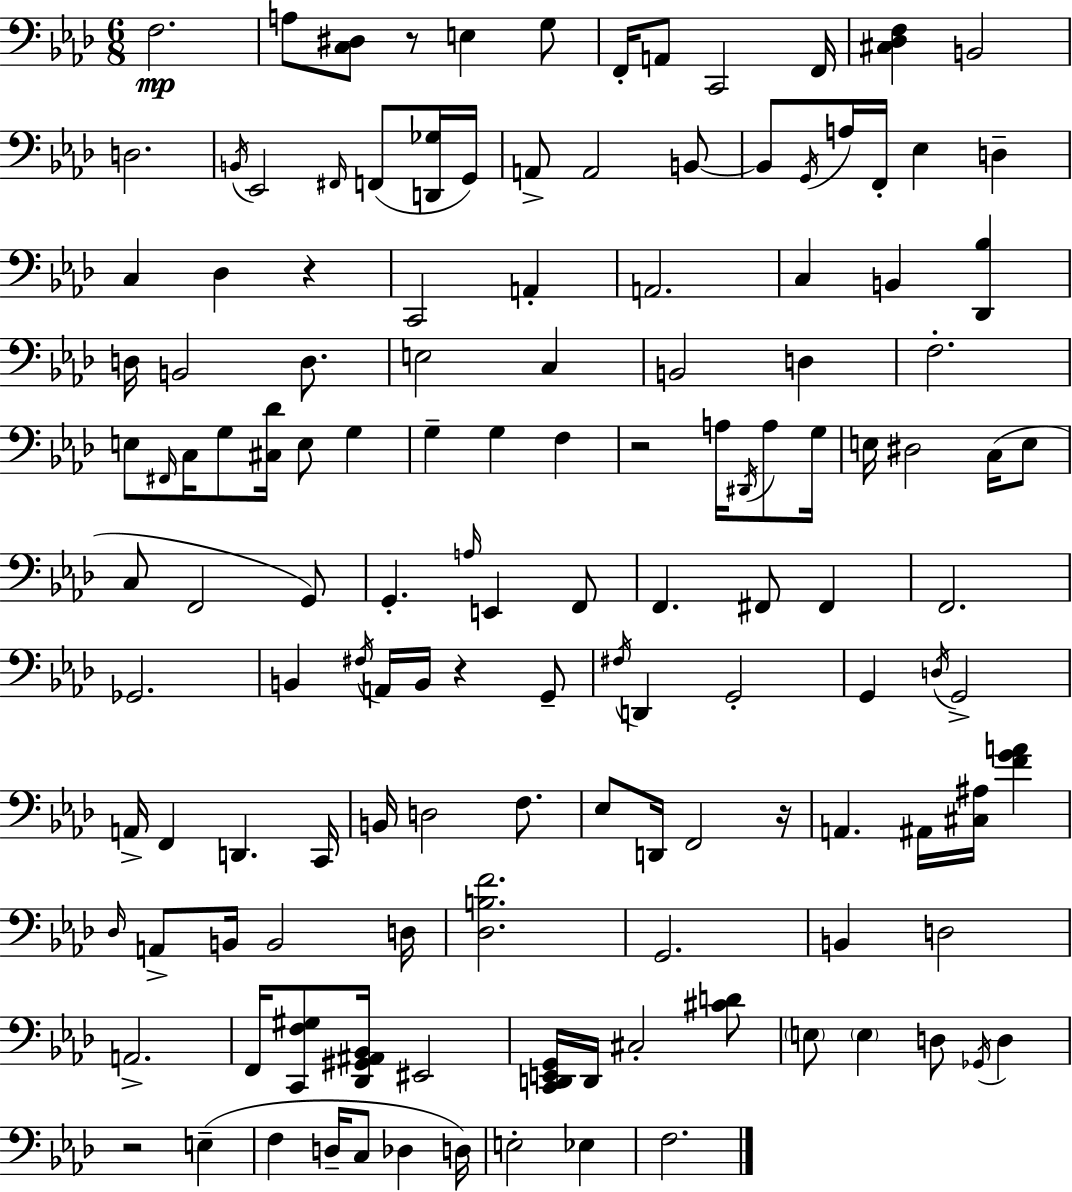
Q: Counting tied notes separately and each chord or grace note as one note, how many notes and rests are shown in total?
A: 136